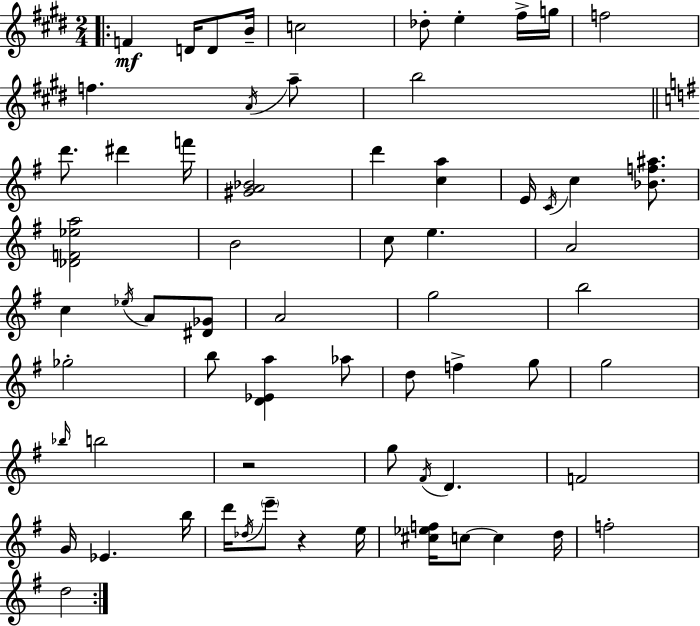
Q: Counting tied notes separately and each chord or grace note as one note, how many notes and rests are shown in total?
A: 65